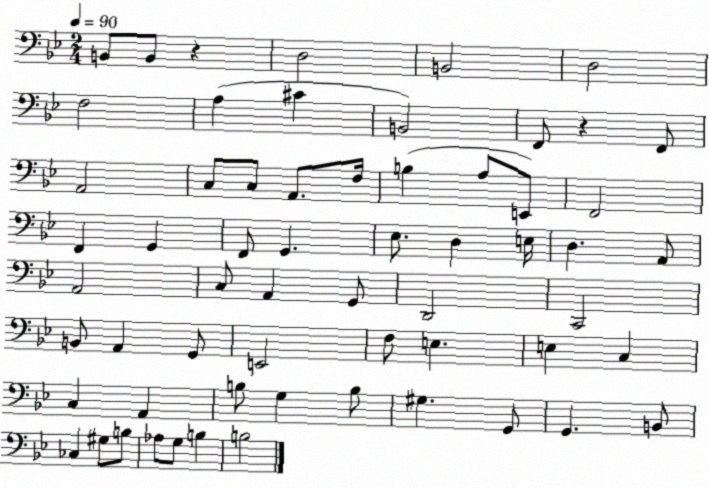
X:1
T:
M:2/4
L:1/8
Q:1/4=90
K:Bb clef=bass
=B,, =B,, z2 | D,4 | =B,,4 | D,4 |
F,4 | (A,2 ^C2 | =B,,4) | F,, z2 F,, |
A,,4 | C, C, A,,3/2 F,/2 | (=B,2 A, =E,,) | F,,4 |
F,,2 G,,2 | F,, G,,3 | E,3/2 D,2 =E,/2 | D,3 A,, |
A,,4 | C, A,,2 G,, | D,,4 | C,,4 |
=B,, A,,2 G,, | =E,,4 | F, =E,3 | =E,2 C,2 |
C,2 A,,2 | =B, G,2 =B, | ^G,3 =G,, | G,,3 =B,, |
_C,2 ^G, =B, | _A, G, =B,2 | =B,4 |]